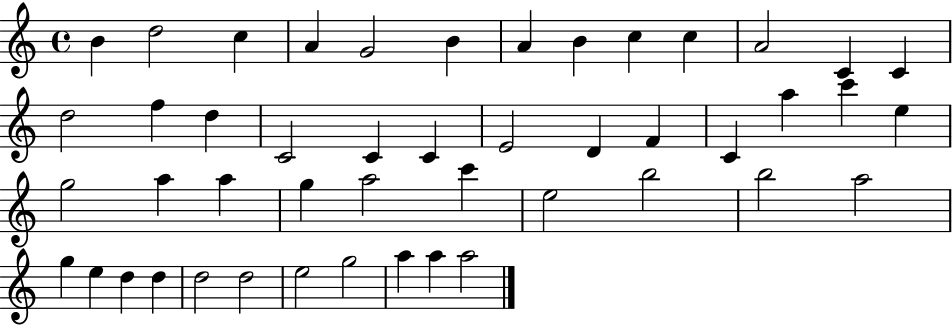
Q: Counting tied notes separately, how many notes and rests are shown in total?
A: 47